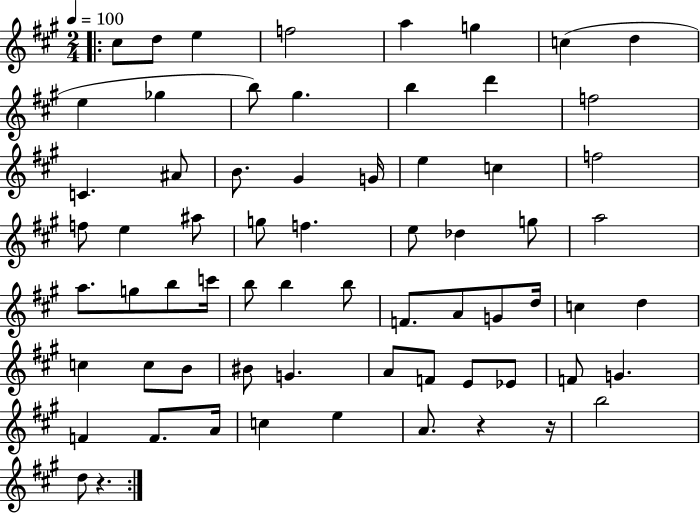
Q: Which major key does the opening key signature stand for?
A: A major